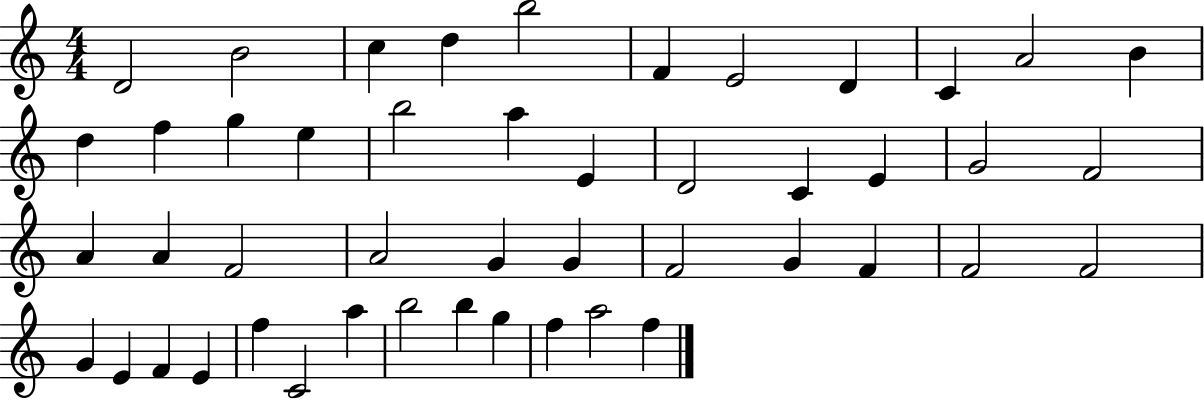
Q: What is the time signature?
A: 4/4